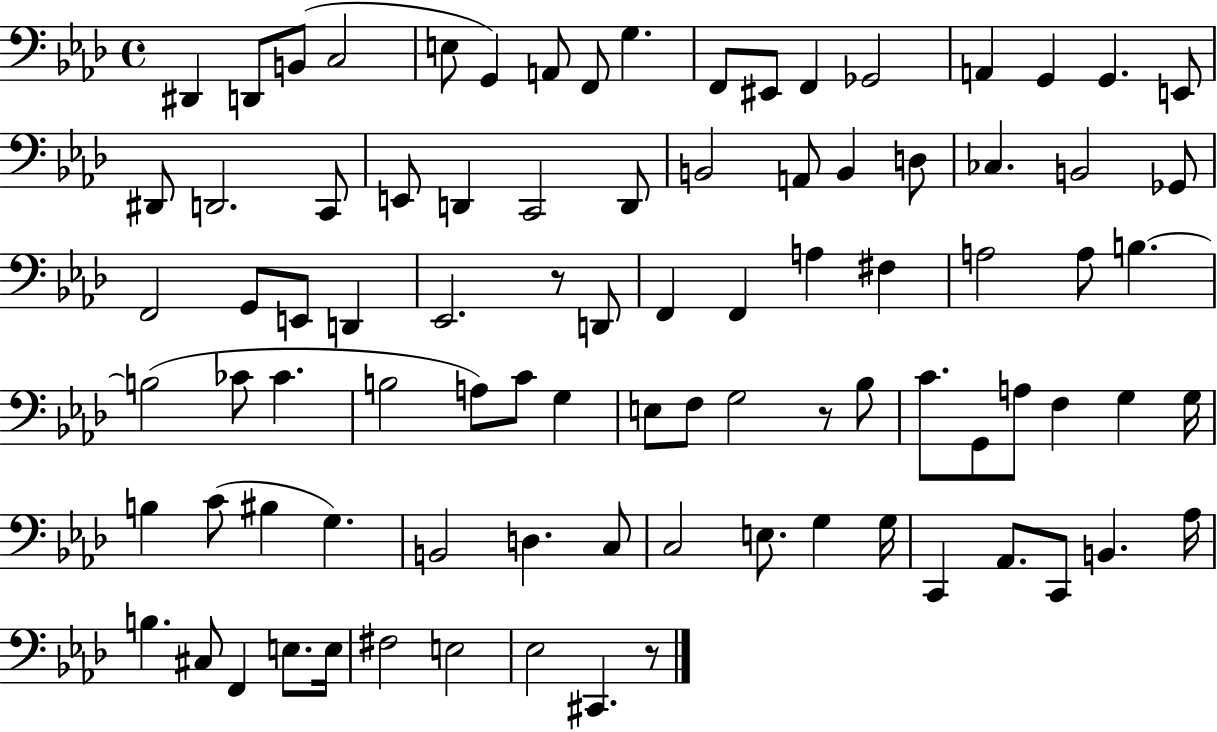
{
  \clef bass
  \time 4/4
  \defaultTimeSignature
  \key aes \major
  dis,4 d,8 b,8( c2 | e8 g,4) a,8 f,8 g4. | f,8 eis,8 f,4 ges,2 | a,4 g,4 g,4. e,8 | \break dis,8 d,2. c,8 | e,8 d,4 c,2 d,8 | b,2 a,8 b,4 d8 | ces4. b,2 ges,8 | \break f,2 g,8 e,8 d,4 | ees,2. r8 d,8 | f,4 f,4 a4 fis4 | a2 a8 b4.~ | \break b2( ces'8 ces'4. | b2 a8) c'8 g4 | e8 f8 g2 r8 bes8 | c'8. g,8 a8 f4 g4 g16 | \break b4 c'8( bis4 g4.) | b,2 d4. c8 | c2 e8. g4 g16 | c,4 aes,8. c,8 b,4. aes16 | \break b4. cis8 f,4 e8. e16 | fis2 e2 | ees2 cis,4. r8 | \bar "|."
}